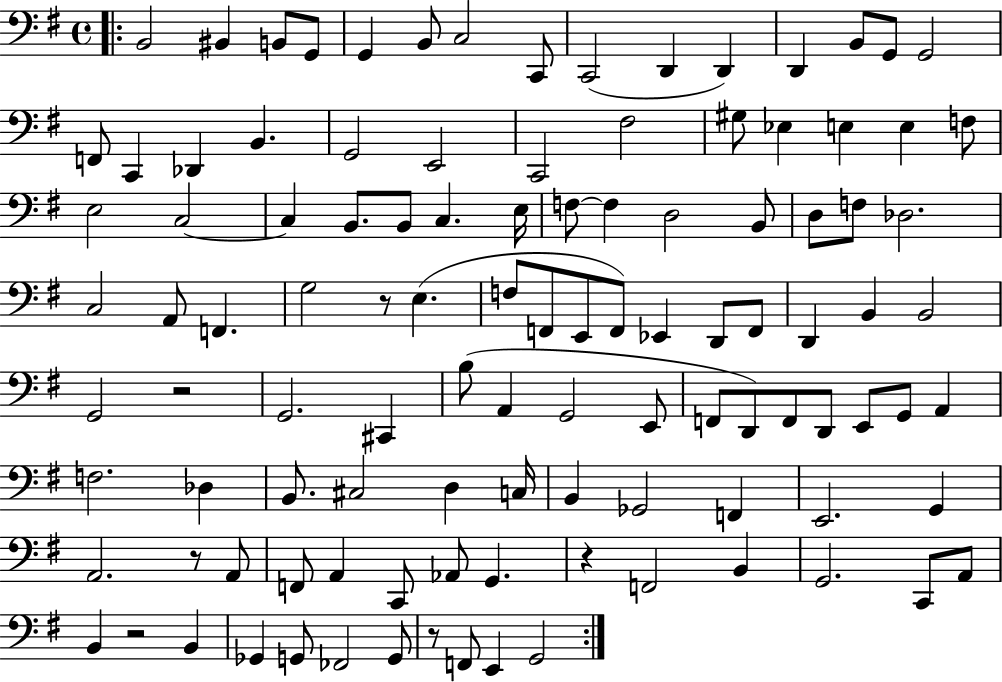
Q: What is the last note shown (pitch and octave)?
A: G2